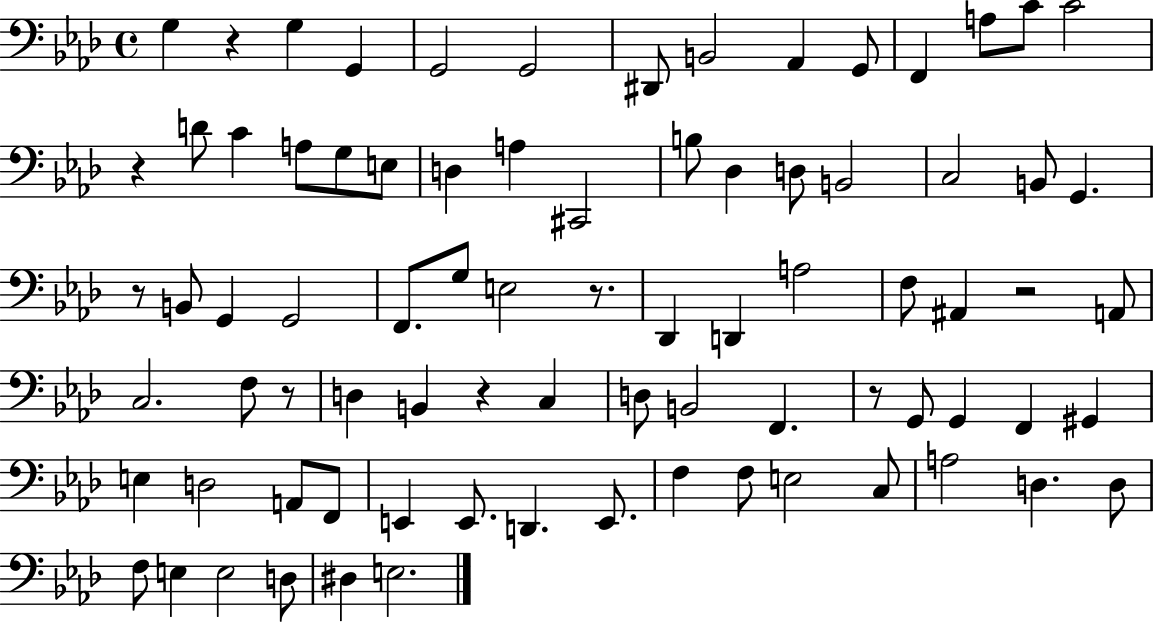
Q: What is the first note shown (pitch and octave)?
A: G3